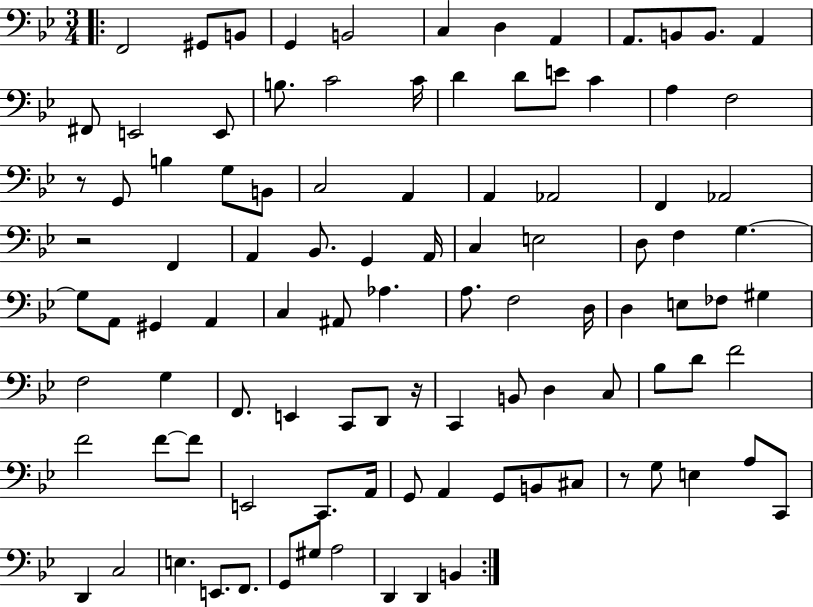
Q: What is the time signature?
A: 3/4